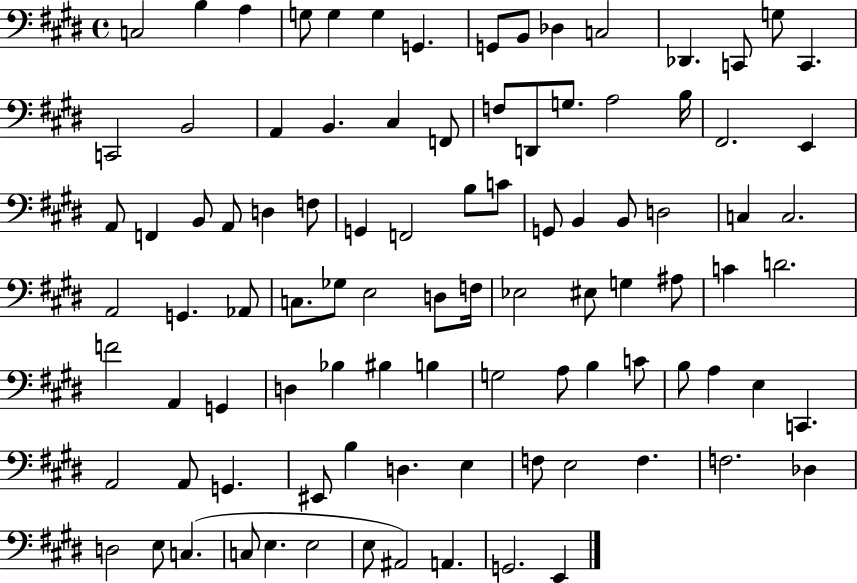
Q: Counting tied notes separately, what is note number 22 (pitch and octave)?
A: F3